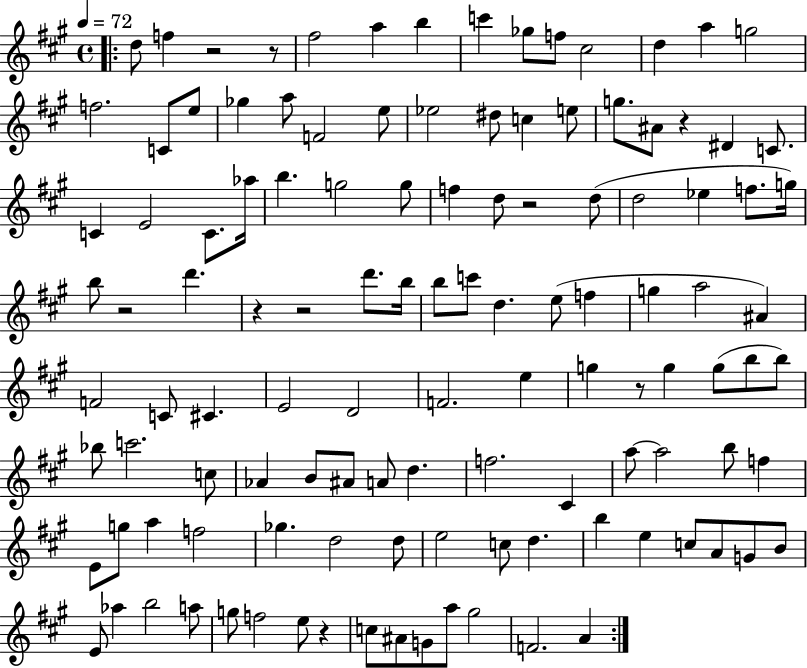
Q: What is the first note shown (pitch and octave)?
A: D5